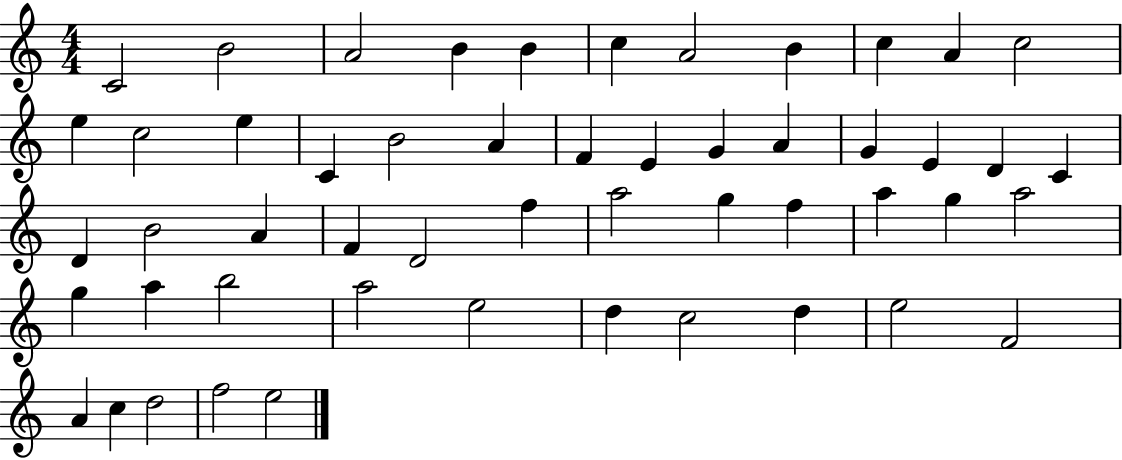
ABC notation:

X:1
T:
M:4/4
L:1/8
K:C
C4 B4 | A4 B2 B2 | c2 A4 B2 | c2 A2 c4 |
e2 c4 e2 | C2 B4 A2 | F2 E2 G2 A2 | G2 E2 D2 C2 |
D2 B4 A2 | F2 D4 f2 | a4 g2 f2 | a2 g2 a4 |
g2 a2 b4 | a4 e4 | d2 c4 d2 | e4 F4 |
A2 c2 d4 | f4 e4 |]